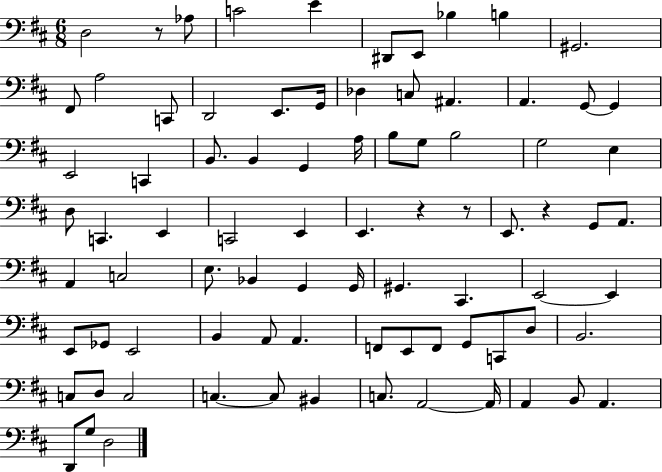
{
  \clef bass
  \numericTimeSignature
  \time 6/8
  \key d \major
  d2 r8 aes8 | c'2 e'4 | dis,8 e,8 bes4 b4 | gis,2. | \break fis,8 a2 c,8 | d,2 e,8. g,16 | des4 c8 ais,4. | a,4. g,8~ g,4 | \break e,2 c,4 | b,8. b,4 g,4 a16 | b8 g8 b2 | g2 e4 | \break d8 c,4. e,4 | c,2 e,4 | e,4. r4 r8 | e,8. r4 g,8 a,8. | \break a,4 c2 | e8. bes,4 g,4 g,16 | gis,4. cis,4. | e,2~ e,4 | \break e,8 ges,8 e,2 | b,4 a,8 a,4. | f,8 e,8 f,8 g,8 c,8 d8 | b,2. | \break c8 d8 c2 | c4.~ c8 bis,4 | c8. a,2~ a,16 | a,4 b,8 a,4. | \break d,8 g8 d2 | \bar "|."
}